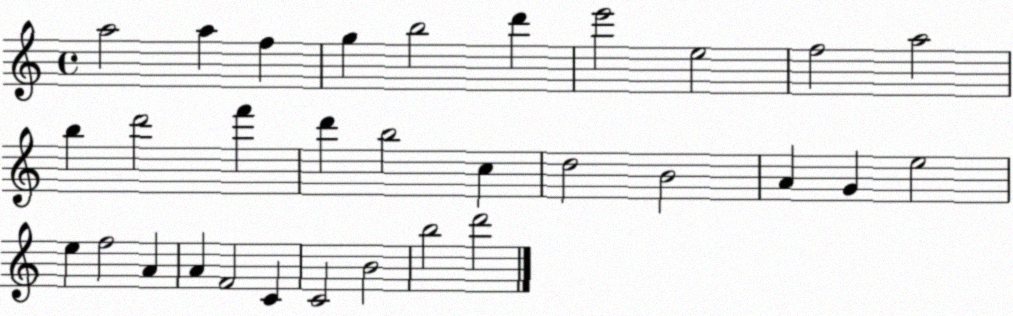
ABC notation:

X:1
T:
M:C
L:1/8
K:C
a4 a2 f2 | g2 b4 d'2 | e'4 e4 | f4 a4 |
b2 d'4 f'2 | d'2 b4 c2 | d4 B4 | A2 G2 e4 |
e2 f4 A2 | A2 F4 C2 | C4 B4 | b4 d'4 |]